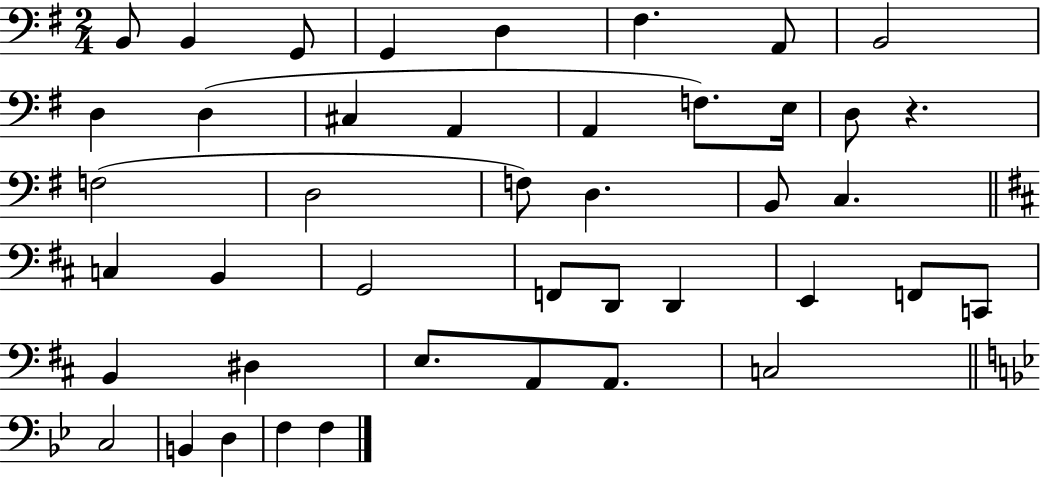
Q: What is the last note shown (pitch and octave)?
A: F3